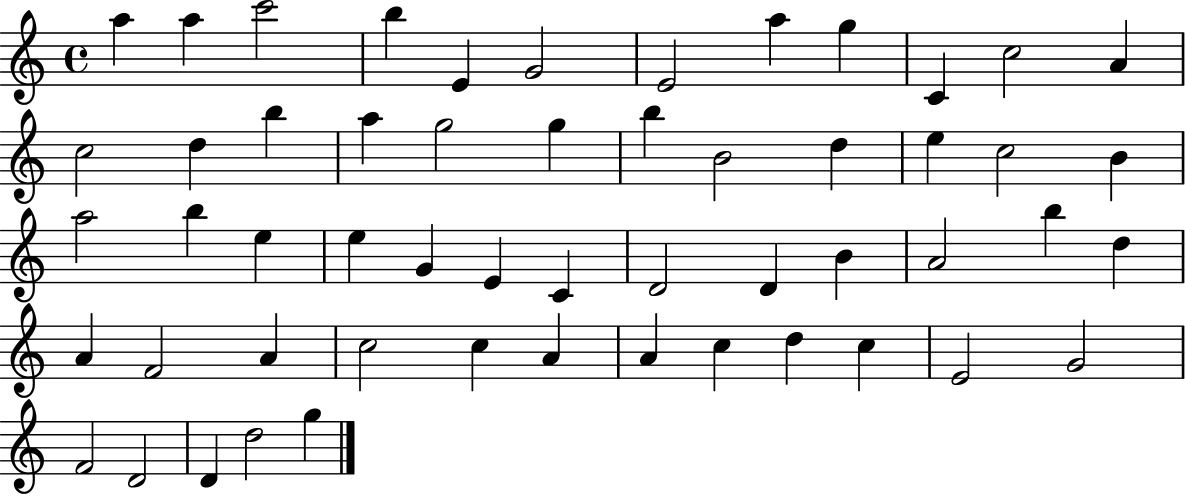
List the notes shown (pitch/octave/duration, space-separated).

A5/q A5/q C6/h B5/q E4/q G4/h E4/h A5/q G5/q C4/q C5/h A4/q C5/h D5/q B5/q A5/q G5/h G5/q B5/q B4/h D5/q E5/q C5/h B4/q A5/h B5/q E5/q E5/q G4/q E4/q C4/q D4/h D4/q B4/q A4/h B5/q D5/q A4/q F4/h A4/q C5/h C5/q A4/q A4/q C5/q D5/q C5/q E4/h G4/h F4/h D4/h D4/q D5/h G5/q